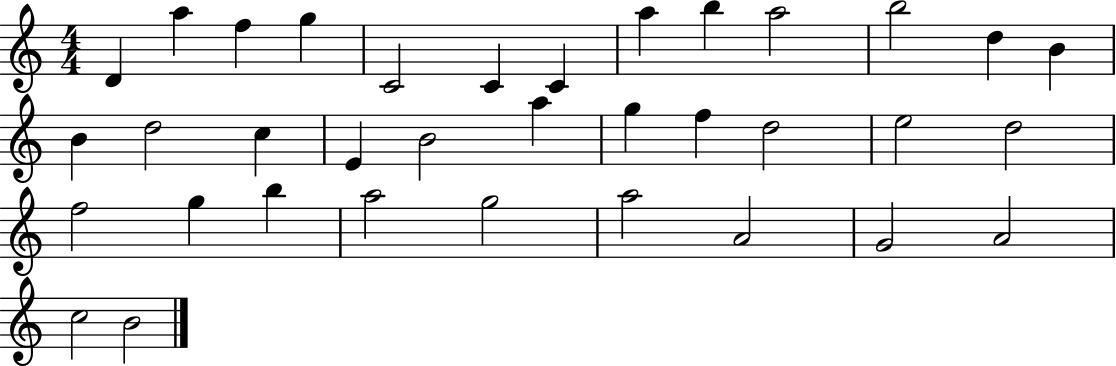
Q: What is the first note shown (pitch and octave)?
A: D4